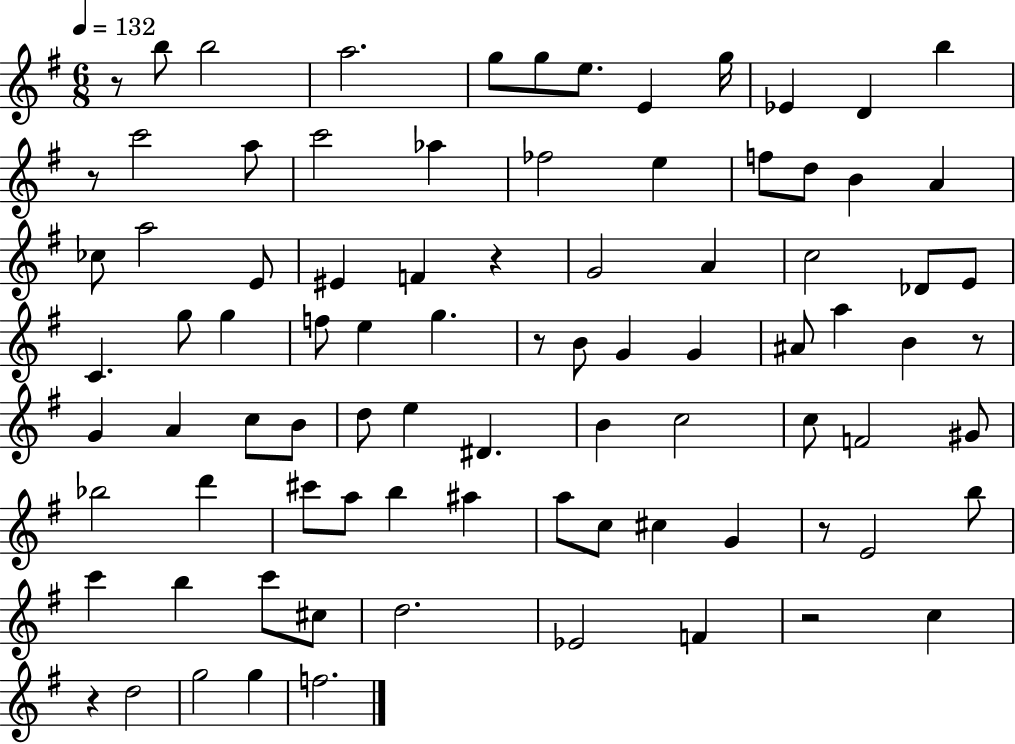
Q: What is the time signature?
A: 6/8